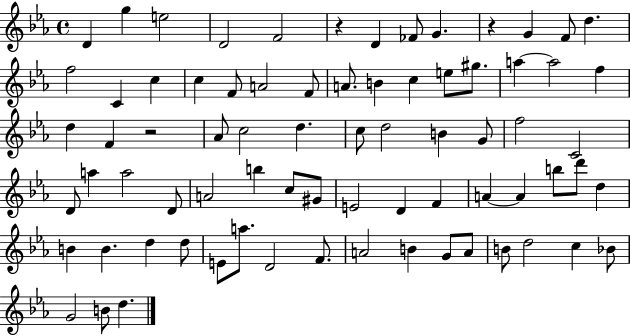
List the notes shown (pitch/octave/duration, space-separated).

D4/q G5/q E5/h D4/h F4/h R/q D4/q Fb4/e G4/q. R/q G4/q F4/e D5/q. F5/h C4/q C5/q C5/q F4/e A4/h F4/e A4/e. B4/q C5/q E5/e G#5/e. A5/q A5/h F5/q D5/q F4/q R/h Ab4/e C5/h D5/q. C5/e D5/h B4/q G4/e F5/h C4/h D4/e A5/q A5/h D4/e A4/h B5/q C5/e G#4/e E4/h D4/q F4/q A4/q A4/q B5/e D6/e D5/q B4/q B4/q. D5/q D5/e E4/e A5/e. D4/h F4/e. A4/h B4/q G4/e A4/e B4/e D5/h C5/q Bb4/e G4/h B4/e D5/q.